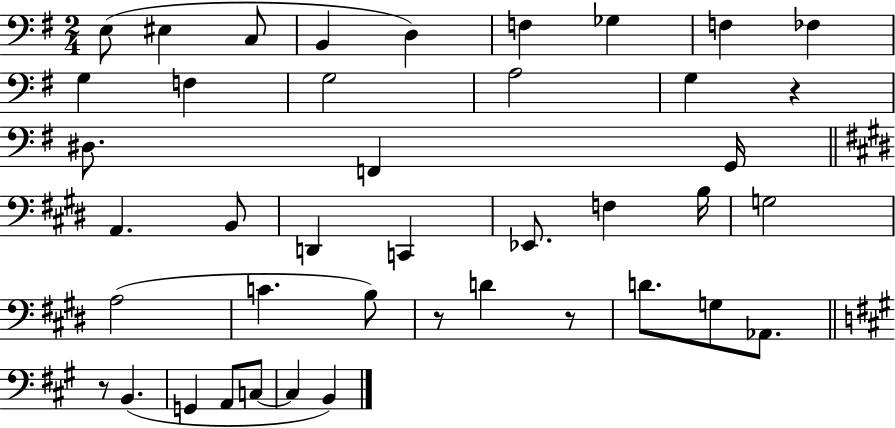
X:1
T:
M:2/4
L:1/8
K:G clef=bass
(E, ^E,2 C, | B,,2 D,2) | =F,2 _G,2 | =F,2 _F,2 |
G,2 =F,2 | G,4 | A,4 | G,2 z2 |
^D,3/2 =F,,2 G,,/2 ||
K:E clef=bass
A,,3 B,, | =D,,2 =C,,2 | _E,,3/2 =F,2 B,/2 | =G,4 |
(A,4 | =C3 B,) | z =D2 z | =D3/2 =G, _A,,3/2 ||
K:A clef=bass
z (B,,3 | =G,,2 A,, =C,- | =C,2 B,,2) |]